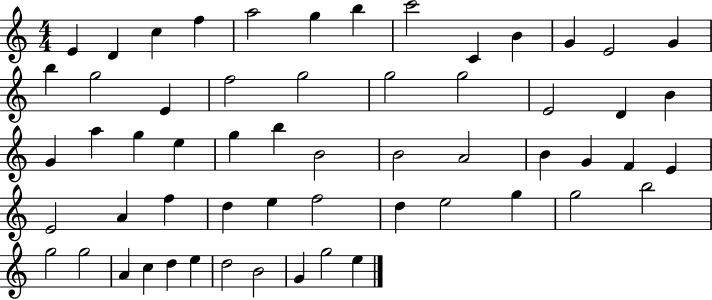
E4/q D4/q C5/q F5/q A5/h G5/q B5/q C6/h C4/q B4/q G4/q E4/h G4/q B5/q G5/h E4/q F5/h G5/h G5/h G5/h E4/h D4/q B4/q G4/q A5/q G5/q E5/q G5/q B5/q B4/h B4/h A4/h B4/q G4/q F4/q E4/q E4/h A4/q F5/q D5/q E5/q F5/h D5/q E5/h G5/q G5/h B5/h G5/h G5/h A4/q C5/q D5/q E5/q D5/h B4/h G4/q G5/h E5/q